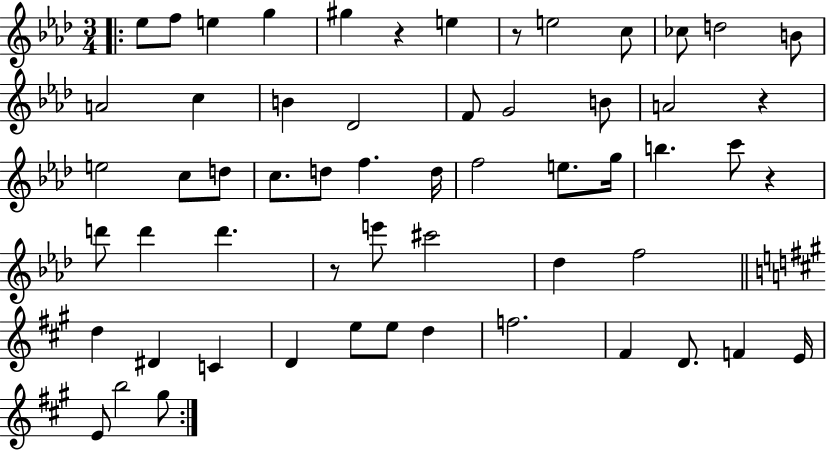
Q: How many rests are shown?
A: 5